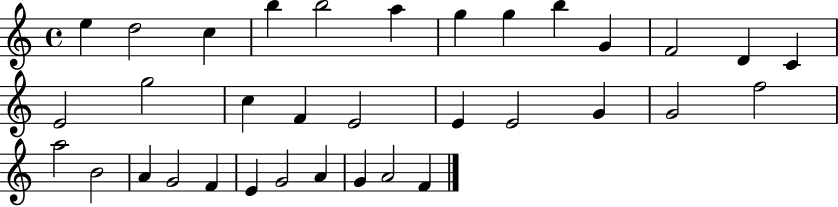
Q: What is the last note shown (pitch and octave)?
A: F4